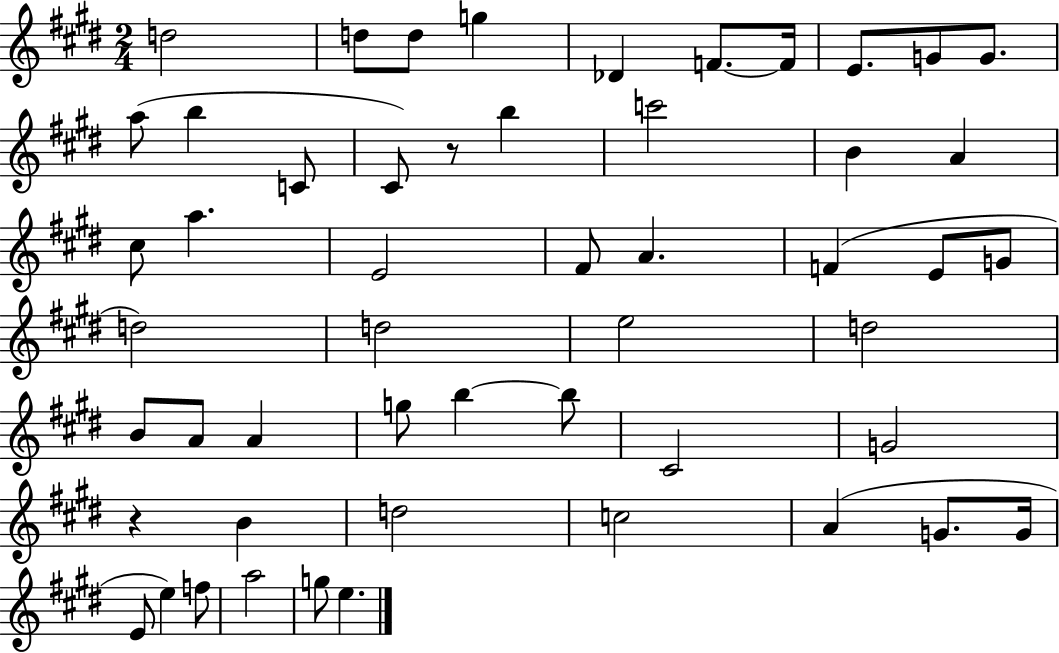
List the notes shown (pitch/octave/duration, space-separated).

D5/h D5/e D5/e G5/q Db4/q F4/e. F4/s E4/e. G4/e G4/e. A5/e B5/q C4/e C#4/e R/e B5/q C6/h B4/q A4/q C#5/e A5/q. E4/h F#4/e A4/q. F4/q E4/e G4/e D5/h D5/h E5/h D5/h B4/e A4/e A4/q G5/e B5/q B5/e C#4/h G4/h R/q B4/q D5/h C5/h A4/q G4/e. G4/s E4/e E5/q F5/e A5/h G5/e E5/q.